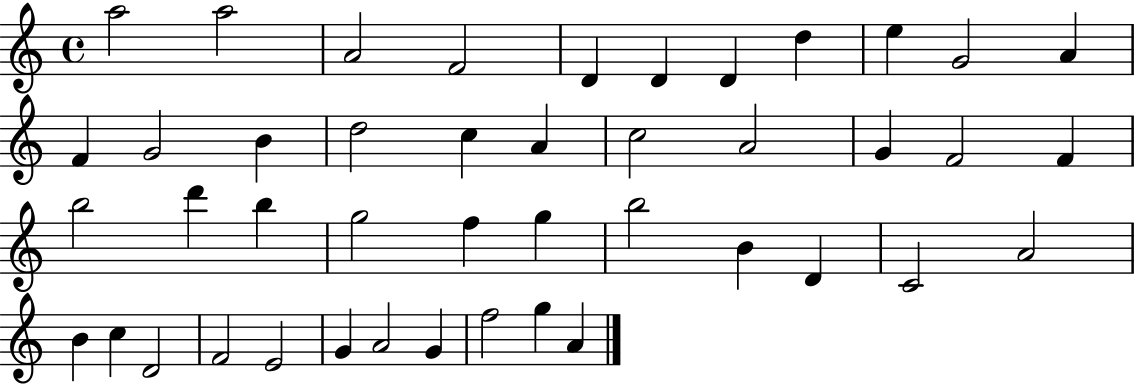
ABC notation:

X:1
T:
M:C
L:1/8
K:C
a4 a4 | A4 F4 | D2 D2 D2 d2 | e2 G4 A2 |
F2 G4 B2 | d4 c2 A2 | c4 A4 | G2 F4 F2 |
b4 d'2 b2 | g4 f2 g2 | b4 B2 D2 | C4 A4 |
B2 c2 D4 | F4 E4 | G2 A4 G2 | f4 g2 A2 |]